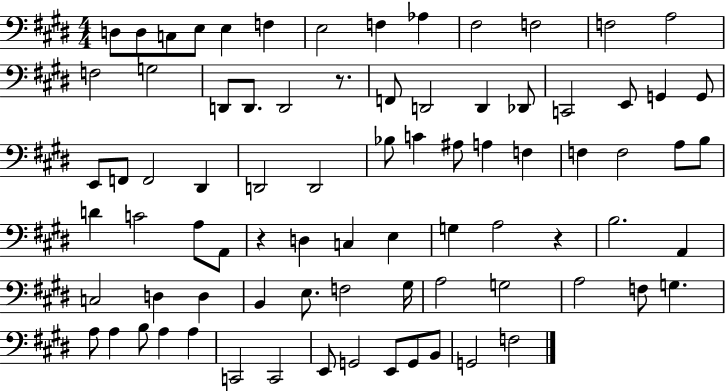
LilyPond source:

{
  \clef bass
  \numericTimeSignature
  \time 4/4
  \key e \major
  d8 d8 c8 e8 e4 f4 | e2 f4 aes4 | fis2 f2 | f2 a2 | \break f2 g2 | d,8 d,8. d,2 r8. | f,8 d,2 d,4 des,8 | c,2 e,8 g,4 g,8 | \break e,8 f,8 f,2 dis,4 | d,2 d,2 | bes8 c'4 ais8 a4 f4 | f4 f2 a8 b8 | \break d'4 c'2 a8 a,8 | r4 d4 c4 e4 | g4 a2 r4 | b2. a,4 | \break c2 d4 d4 | b,4 e8. f2 gis16 | a2 g2 | a2 f8 g4. | \break a8 a4 b8 a4 a4 | c,2 c,2 | e,8 g,2 e,8 g,8 b,8 | g,2 f2 | \break \bar "|."
}